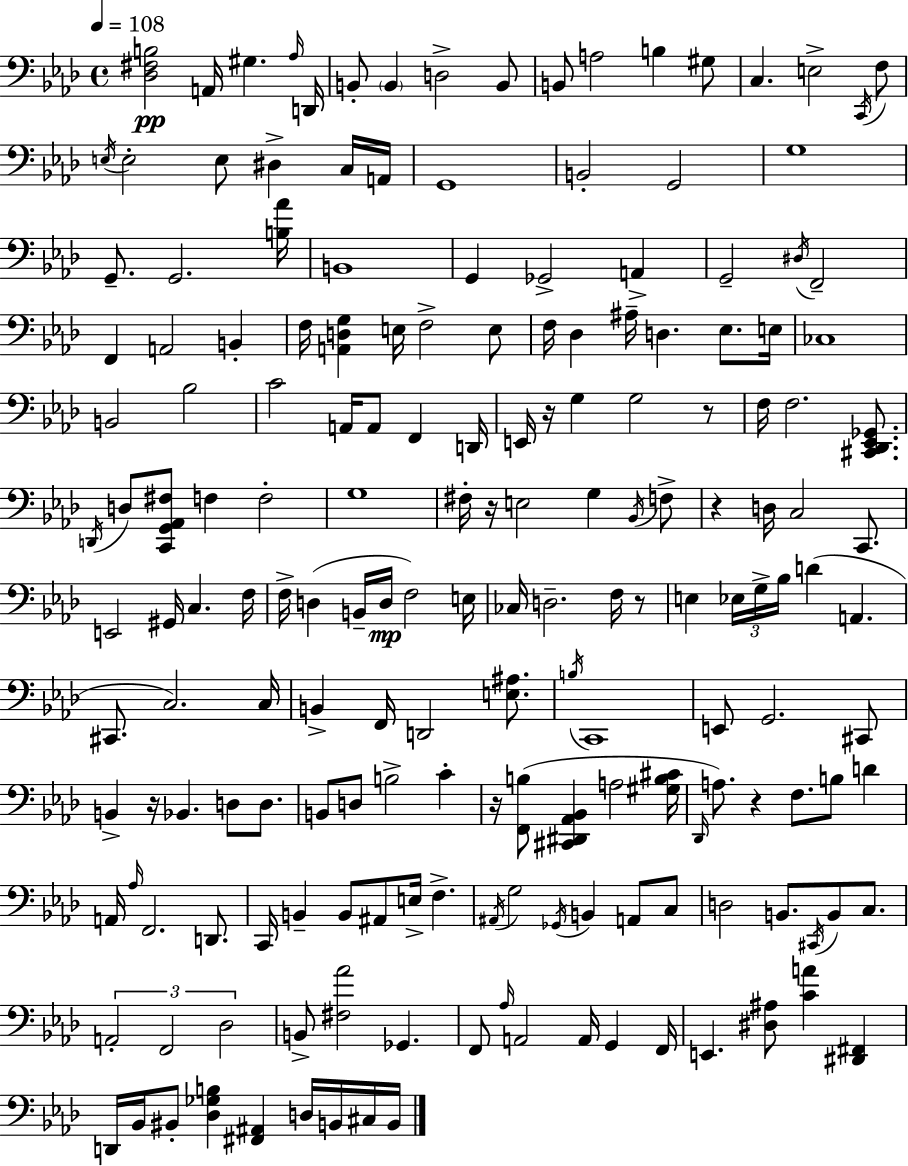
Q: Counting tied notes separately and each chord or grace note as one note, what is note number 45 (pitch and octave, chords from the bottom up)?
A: E3